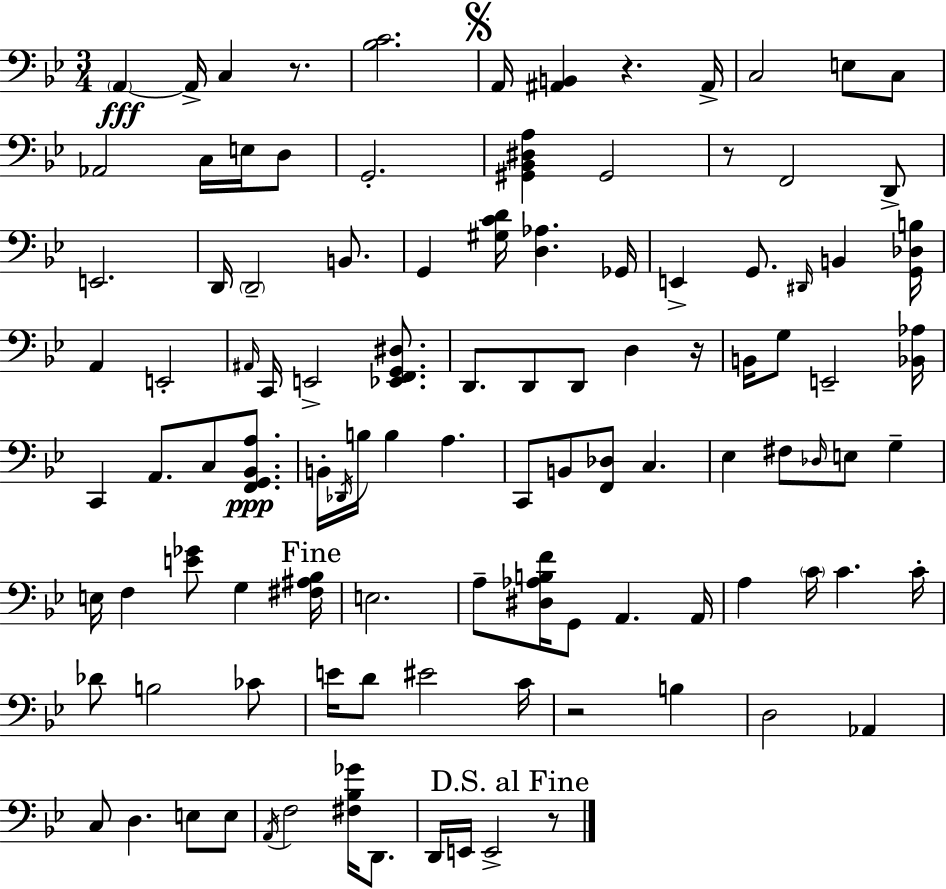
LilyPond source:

{
  \clef bass
  \numericTimeSignature
  \time 3/4
  \key g \minor
  \parenthesize a,4~\fff a,16-> c4 r8. | <bes c'>2. | \mark \markup { \musicglyph "scripts.segno" } a,16 <ais, b,>4 r4. ais,16-> | c2 e8 c8 | \break aes,2 c16 e16 d8 | g,2.-. | <gis, bes, dis a>4 gis,2 | r8 f,2 d,8-> | \break e,2. | d,16 \parenthesize d,2-- b,8. | g,4 <gis c' d'>16 <d aes>4. ges,16 | e,4-> g,8. \grace { dis,16 } b,4 <g, des b>16 | \break a,4 e,2-. | \grace { ais,16 } c,16 e,2-> <ees, f, g, dis>8. | d,8. d,8 d,8 d4 r16 | b,16 g8 e,2-- <bes, aes>16 | \break c,4 a,8. c8 <f, g, bes, a>8.\ppp | b,16-. \acciaccatura { des,16 } b16 b4 a4. | c,8 b,8 <f, des>8 c4. | ees4 fis8 \grace { des16 } e8 g4-- | \break e16 f4 <e' ges'>8 g4 <fis ais bes>16 | \once \override Score.RehearsalMark.break-visibility = #begin-of-line-invisible \once \override Score.RehearsalMark.self-alignment-X = #RIGHT \mark "Fine" e2. | a8-- <dis aes b f'>16 g,8 a,4. a,16 | a4 \parenthesize c'16 c'4. c'16-. | \break des'8 b2 ces'8 | e'16 d'8 eis'2 c'16 | r2 b4 | d2 aes,4 | \break c8 d4. e8 e8 | \acciaccatura { a,16 } f2 <fis bes ges'>16 d,8. | d,16 e,16 e,2-> r8 | \once \override Score.RehearsalMark.break-visibility = #begin-of-line-invisible \once \override Score.RehearsalMark.self-alignment-X = #RIGHT \mark "D.S. al Fine" \bar "|."
}